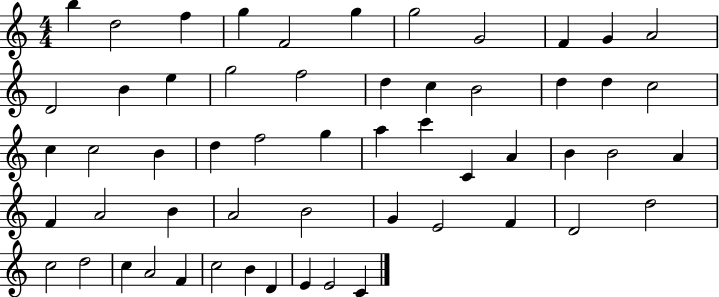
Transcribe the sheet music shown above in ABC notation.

X:1
T:
M:4/4
L:1/8
K:C
b2 d4 f2 | g2 F4 g2 | g4 G4 | F2 G2 A4 |
D4 B2 e2 | g4 f4 | d2 c2 B4 | d2 d2 c4 |
c2 c4 B2 | d2 f4 g2 | a2 c'2 C2 A2 | B2 B4 A2 |
F2 A4 B2 | A4 B4 | G2 E4 F2 | D4 d4 |
c4 d4 | c2 A4 F2 | c4 B2 D2 | E2 E4 C2 |]